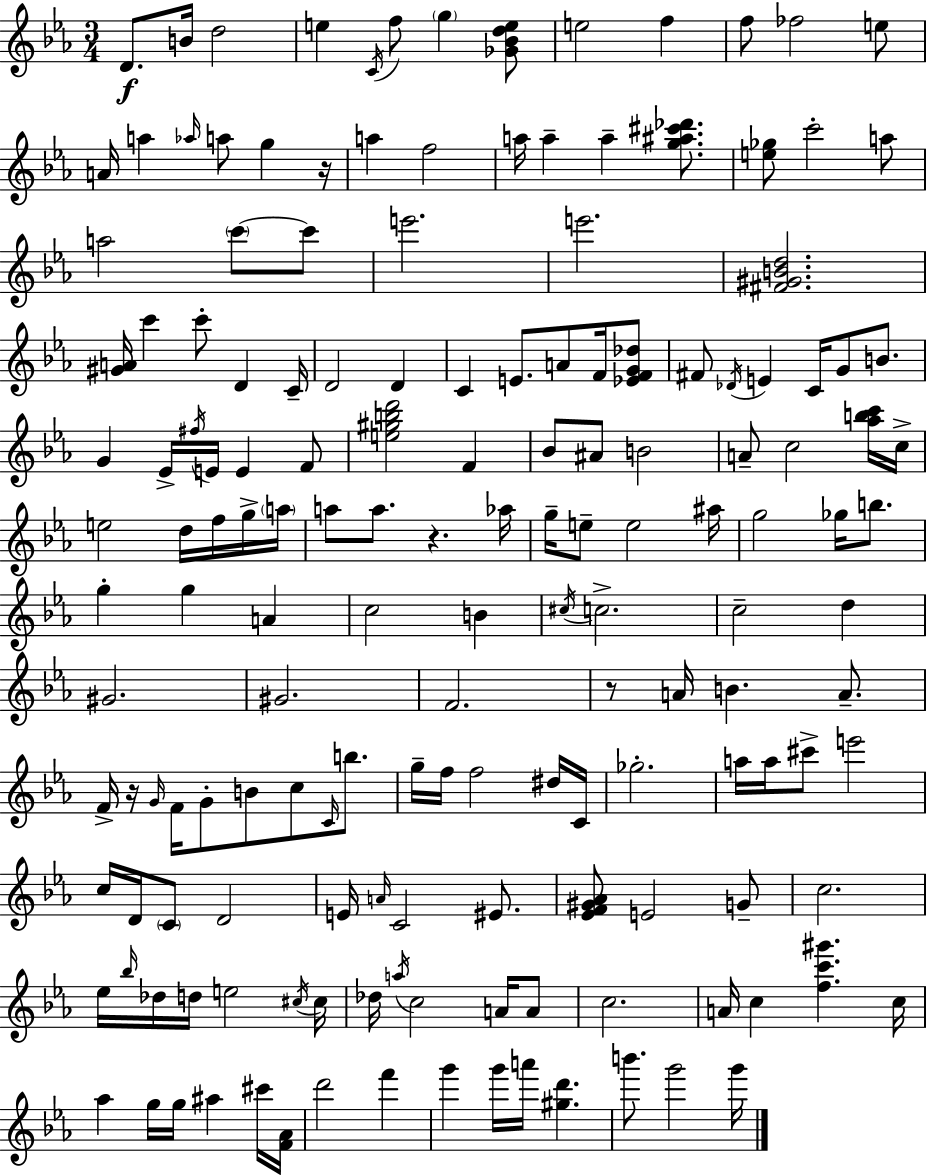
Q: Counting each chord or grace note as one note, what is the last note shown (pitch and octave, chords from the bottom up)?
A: G6